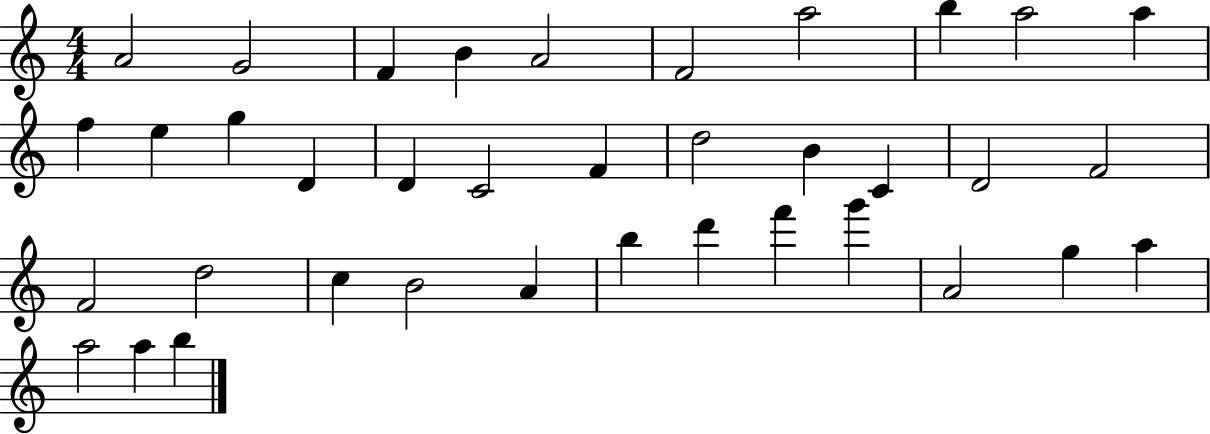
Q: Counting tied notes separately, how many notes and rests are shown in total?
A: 37